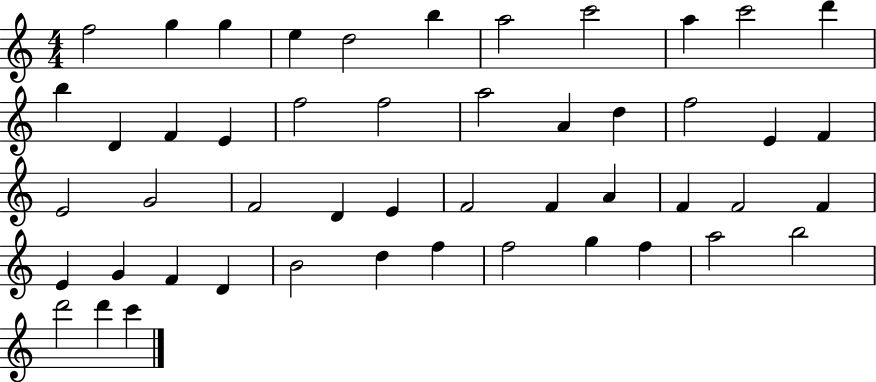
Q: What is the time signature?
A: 4/4